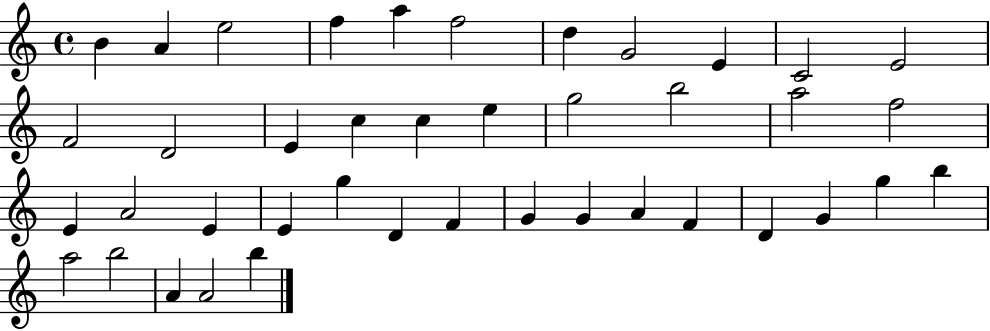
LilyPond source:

{
  \clef treble
  \time 4/4
  \defaultTimeSignature
  \key c \major
  b'4 a'4 e''2 | f''4 a''4 f''2 | d''4 g'2 e'4 | c'2 e'2 | \break f'2 d'2 | e'4 c''4 c''4 e''4 | g''2 b''2 | a''2 f''2 | \break e'4 a'2 e'4 | e'4 g''4 d'4 f'4 | g'4 g'4 a'4 f'4 | d'4 g'4 g''4 b''4 | \break a''2 b''2 | a'4 a'2 b''4 | \bar "|."
}